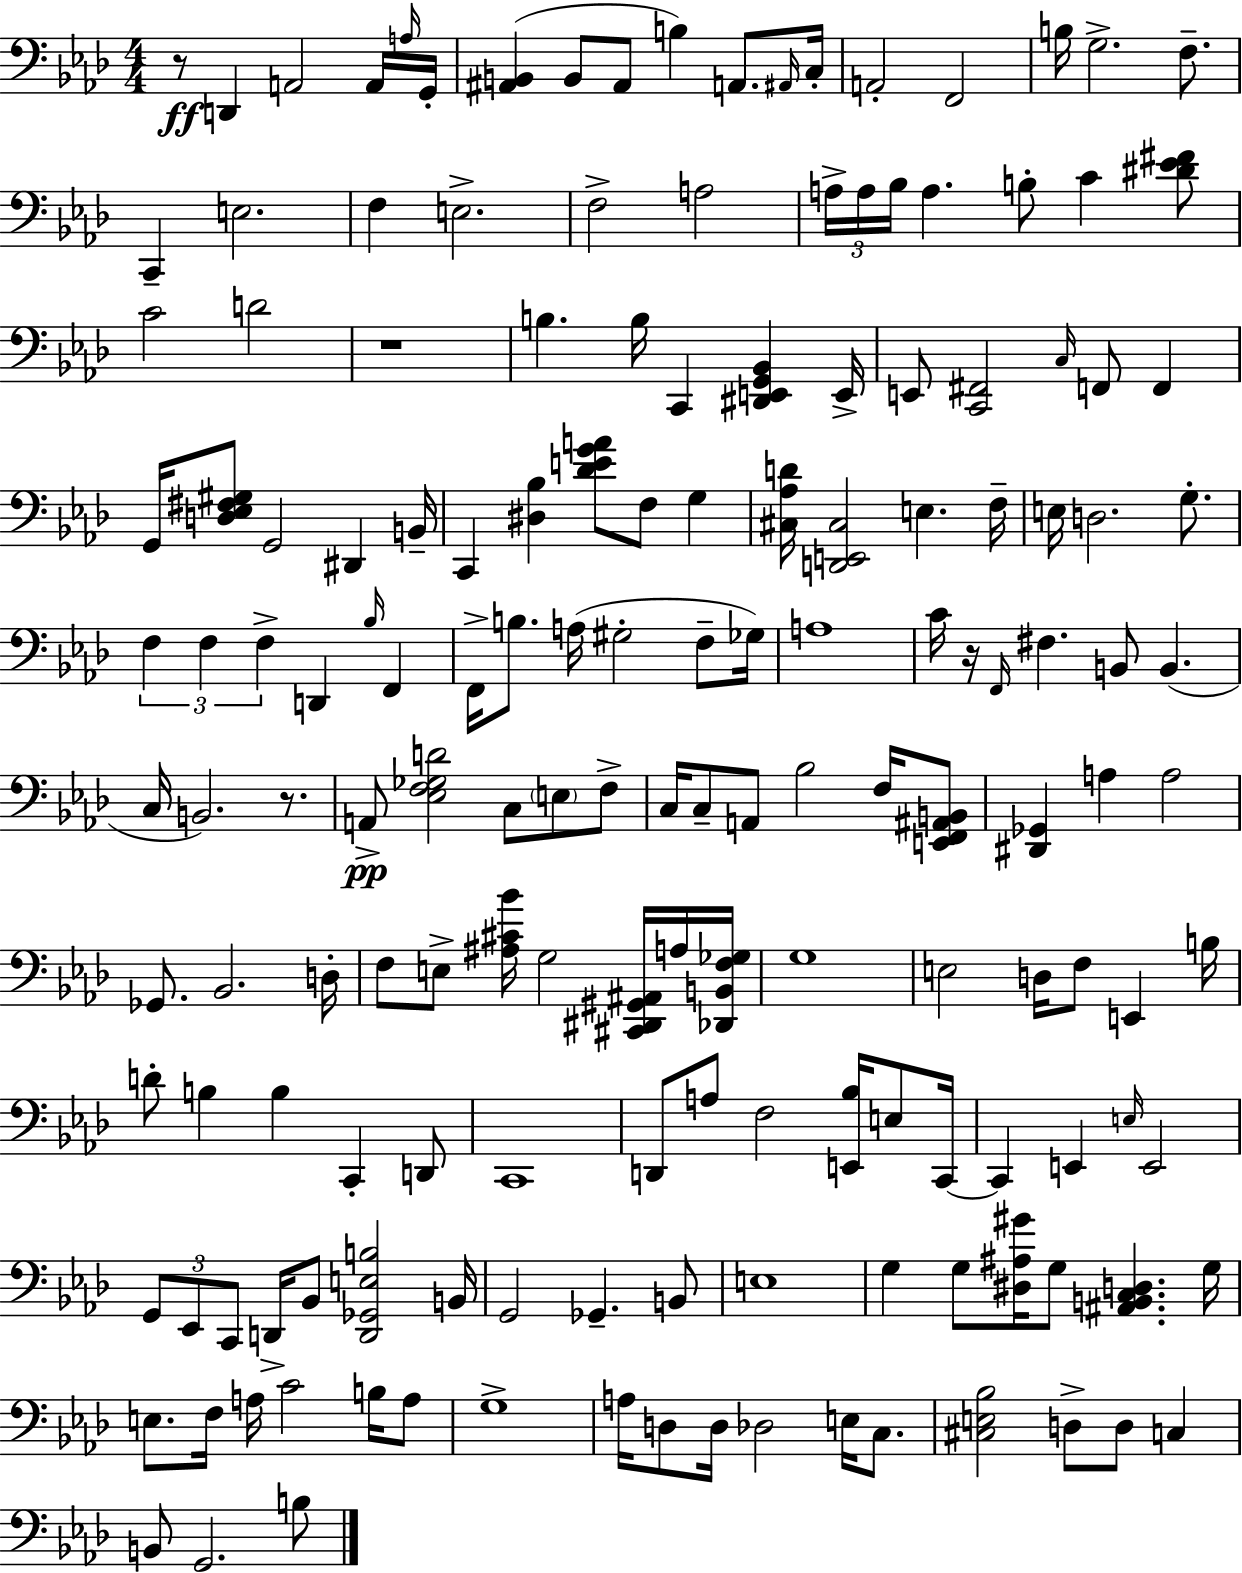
X:1
T:
M:4/4
L:1/8
K:Fm clef=bass
!ff!z =D,,2 =A,,4 =A,,/2 {=A,/2} .G,,/2 | ([^A,,=B,,]2 =B,, ^A,, =B,2) =A,,3/2 {^A,,/2} .C,/2 | .=A,,4 F,,4 | =B,/2 !accent!G,6 !tenuto!F,3/2 |
!tenuto!C,,2 =E,6 | F,2 !accent!=E,6 | !accent!F,4 =A,4 | (3!accent!=A,/2 =A,/2 B,/2 =A,3 .=B, C2 [^DE^F] |
C4 =D4 | z8 | =B,3 =B,/2 C,,2 [^D,,=E,,G,,_B,,]2 !accent!=E,,/2 | =E,, [C,,^F,,]4 {C,/2} =F,, =F,,2 |
G,,/2 [=D,E,^F,^G,] =G,,4 ^D,,2 !tenuto!=B,,/2 | C,,2 [^D,B,]2 [_D=EG=A] F, G,2 | [^C,A,=D]/2 [=D,,=E,,^C,]4 =E,3 !tenuto!F,/2 | =E,/2 =D,6 .G,3/2 |
(3F,2 F,2 !accent!F,2 =D,,2 {B,/2} F,,2 | !accent!F,,/2 =B,3/2 (=A,/2 .^G,4 !tenuto!F, _G,/2) | =A,8 | C/2 z/2 {F,,/2} ^F,3 =B,, (=B,,3 |
C,/2 =B,,6) z3/2 | !pp!!accent!=A,, [E,F,_G,=D]4 C, =E, !accent!F, | C,/2 !tenuto!C, =A,, B,4 F,/2 [=E,,F,,^A,,=B,,] | [^D,,_G,,]2 =A,2 =A,4 |
_G,,3/2 B,,6 .=D,/2 | F, !accent!=E, [^A,^CB]/2 G,4 [^C,,^D,,^G,,^A,,]/2 =A,/2 [_D,,=B,,F,_G,]/2 | G,8 | =E,4 =D,/2 F, =E,,2 =B,/2 |
.=D =B,2 =B,2 .C,,2 =D,, | C,,8 | =D,, =A, F,4 [=E,,B,]/2 =E, C,,/2- | C,,2 =E,,2 {=E,/2} =E,,4 |
(3G,, E,, C,, !accent!=D,,/2 B,, [=D,,_G,,=E,=B,]4 =B,,/2 | G,,4 !tenuto!_G,,3 =B,, | =E,8 | G,2 G, [^D,^A,^G]/2 =G, [^A,,=B,,C,=D,]3 =G,/2 |
=E,3/2 F,/2 =A,/2 C4 =B,/2 =A, | !accent!G,8 | =A,/2 =D, =D,/2 _D,4 =E,/2 C,3/2 | [^C,=E,B,]4 !accent!=D, =D, =C,2 |
=B,, G,,6 =B, |]